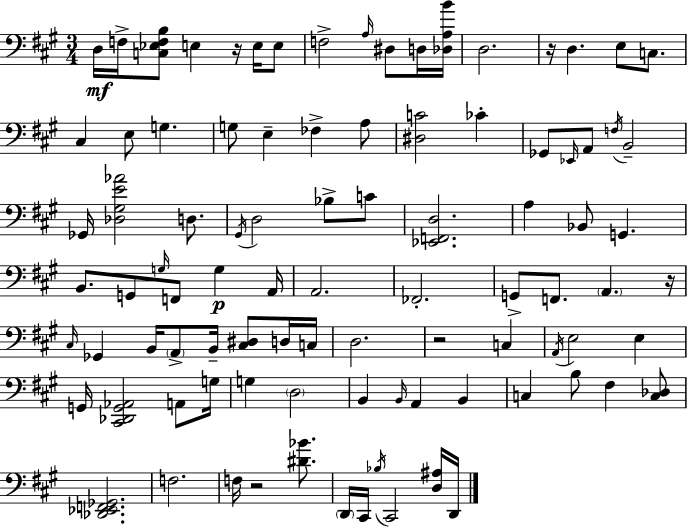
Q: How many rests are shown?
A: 5